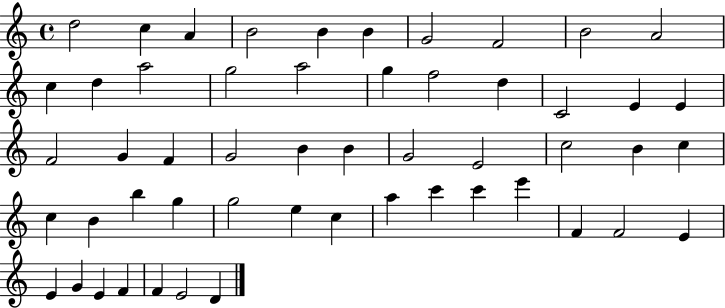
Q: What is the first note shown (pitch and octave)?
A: D5